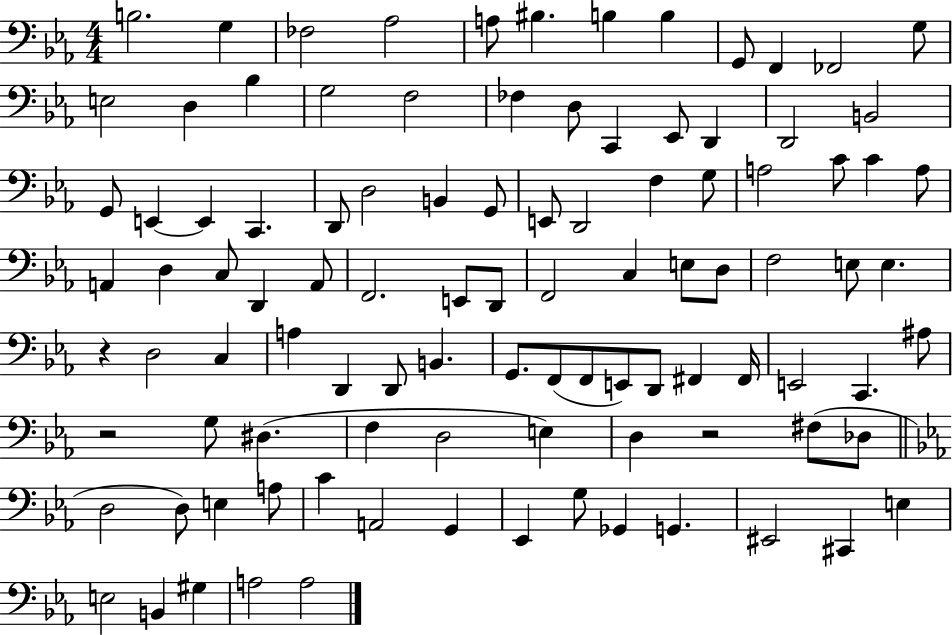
X:1
T:
M:4/4
L:1/8
K:Eb clef=bass
=B,6 G,2 | _F,4 A,4 | =A, ^B,3 =B,2 =B,2 | G,, F,,2 _F,,4 G, |
=E,4 D,2 B,2 | G,4 F,4 | _F,2 D, C,,2 E,, D,,2 | D,,4 =B,,4 |
G,, =E,,2- =E,,2 C,,3 | D,, D,4 =B,,2 G,, | =E,, D,,4 F,2 G, | =A,4 C C2 =A, |
=A,,2 D,2 C, D,,2 =A,, | F,,6 =E,, D,, | F,,4 C,2 =E, D, | F,4 =E, =E,3 |
z2 D,4 C,2 | =A,2 D,,2 D,, =B,,3 | G,,3/2 (F,, F,, =E,,) D,, ^F,,2 ^F,,/2 | =E,,4 C,,3 ^A, |
z4 G, (^D,3 | F,2 D,4 =E,2) | D,2 z4 (^F, _D, ||
K:Eb clef=bass
D,4 D,) =E,2 =A, | C2 =A,,4 G,,2 | E,,2 G, _G,,2 =G,,3 | ^E,,4 ^C,,2 =E,2 |
=E,4 =B,,2 ^G,2 | =A,4 =A,4 |]